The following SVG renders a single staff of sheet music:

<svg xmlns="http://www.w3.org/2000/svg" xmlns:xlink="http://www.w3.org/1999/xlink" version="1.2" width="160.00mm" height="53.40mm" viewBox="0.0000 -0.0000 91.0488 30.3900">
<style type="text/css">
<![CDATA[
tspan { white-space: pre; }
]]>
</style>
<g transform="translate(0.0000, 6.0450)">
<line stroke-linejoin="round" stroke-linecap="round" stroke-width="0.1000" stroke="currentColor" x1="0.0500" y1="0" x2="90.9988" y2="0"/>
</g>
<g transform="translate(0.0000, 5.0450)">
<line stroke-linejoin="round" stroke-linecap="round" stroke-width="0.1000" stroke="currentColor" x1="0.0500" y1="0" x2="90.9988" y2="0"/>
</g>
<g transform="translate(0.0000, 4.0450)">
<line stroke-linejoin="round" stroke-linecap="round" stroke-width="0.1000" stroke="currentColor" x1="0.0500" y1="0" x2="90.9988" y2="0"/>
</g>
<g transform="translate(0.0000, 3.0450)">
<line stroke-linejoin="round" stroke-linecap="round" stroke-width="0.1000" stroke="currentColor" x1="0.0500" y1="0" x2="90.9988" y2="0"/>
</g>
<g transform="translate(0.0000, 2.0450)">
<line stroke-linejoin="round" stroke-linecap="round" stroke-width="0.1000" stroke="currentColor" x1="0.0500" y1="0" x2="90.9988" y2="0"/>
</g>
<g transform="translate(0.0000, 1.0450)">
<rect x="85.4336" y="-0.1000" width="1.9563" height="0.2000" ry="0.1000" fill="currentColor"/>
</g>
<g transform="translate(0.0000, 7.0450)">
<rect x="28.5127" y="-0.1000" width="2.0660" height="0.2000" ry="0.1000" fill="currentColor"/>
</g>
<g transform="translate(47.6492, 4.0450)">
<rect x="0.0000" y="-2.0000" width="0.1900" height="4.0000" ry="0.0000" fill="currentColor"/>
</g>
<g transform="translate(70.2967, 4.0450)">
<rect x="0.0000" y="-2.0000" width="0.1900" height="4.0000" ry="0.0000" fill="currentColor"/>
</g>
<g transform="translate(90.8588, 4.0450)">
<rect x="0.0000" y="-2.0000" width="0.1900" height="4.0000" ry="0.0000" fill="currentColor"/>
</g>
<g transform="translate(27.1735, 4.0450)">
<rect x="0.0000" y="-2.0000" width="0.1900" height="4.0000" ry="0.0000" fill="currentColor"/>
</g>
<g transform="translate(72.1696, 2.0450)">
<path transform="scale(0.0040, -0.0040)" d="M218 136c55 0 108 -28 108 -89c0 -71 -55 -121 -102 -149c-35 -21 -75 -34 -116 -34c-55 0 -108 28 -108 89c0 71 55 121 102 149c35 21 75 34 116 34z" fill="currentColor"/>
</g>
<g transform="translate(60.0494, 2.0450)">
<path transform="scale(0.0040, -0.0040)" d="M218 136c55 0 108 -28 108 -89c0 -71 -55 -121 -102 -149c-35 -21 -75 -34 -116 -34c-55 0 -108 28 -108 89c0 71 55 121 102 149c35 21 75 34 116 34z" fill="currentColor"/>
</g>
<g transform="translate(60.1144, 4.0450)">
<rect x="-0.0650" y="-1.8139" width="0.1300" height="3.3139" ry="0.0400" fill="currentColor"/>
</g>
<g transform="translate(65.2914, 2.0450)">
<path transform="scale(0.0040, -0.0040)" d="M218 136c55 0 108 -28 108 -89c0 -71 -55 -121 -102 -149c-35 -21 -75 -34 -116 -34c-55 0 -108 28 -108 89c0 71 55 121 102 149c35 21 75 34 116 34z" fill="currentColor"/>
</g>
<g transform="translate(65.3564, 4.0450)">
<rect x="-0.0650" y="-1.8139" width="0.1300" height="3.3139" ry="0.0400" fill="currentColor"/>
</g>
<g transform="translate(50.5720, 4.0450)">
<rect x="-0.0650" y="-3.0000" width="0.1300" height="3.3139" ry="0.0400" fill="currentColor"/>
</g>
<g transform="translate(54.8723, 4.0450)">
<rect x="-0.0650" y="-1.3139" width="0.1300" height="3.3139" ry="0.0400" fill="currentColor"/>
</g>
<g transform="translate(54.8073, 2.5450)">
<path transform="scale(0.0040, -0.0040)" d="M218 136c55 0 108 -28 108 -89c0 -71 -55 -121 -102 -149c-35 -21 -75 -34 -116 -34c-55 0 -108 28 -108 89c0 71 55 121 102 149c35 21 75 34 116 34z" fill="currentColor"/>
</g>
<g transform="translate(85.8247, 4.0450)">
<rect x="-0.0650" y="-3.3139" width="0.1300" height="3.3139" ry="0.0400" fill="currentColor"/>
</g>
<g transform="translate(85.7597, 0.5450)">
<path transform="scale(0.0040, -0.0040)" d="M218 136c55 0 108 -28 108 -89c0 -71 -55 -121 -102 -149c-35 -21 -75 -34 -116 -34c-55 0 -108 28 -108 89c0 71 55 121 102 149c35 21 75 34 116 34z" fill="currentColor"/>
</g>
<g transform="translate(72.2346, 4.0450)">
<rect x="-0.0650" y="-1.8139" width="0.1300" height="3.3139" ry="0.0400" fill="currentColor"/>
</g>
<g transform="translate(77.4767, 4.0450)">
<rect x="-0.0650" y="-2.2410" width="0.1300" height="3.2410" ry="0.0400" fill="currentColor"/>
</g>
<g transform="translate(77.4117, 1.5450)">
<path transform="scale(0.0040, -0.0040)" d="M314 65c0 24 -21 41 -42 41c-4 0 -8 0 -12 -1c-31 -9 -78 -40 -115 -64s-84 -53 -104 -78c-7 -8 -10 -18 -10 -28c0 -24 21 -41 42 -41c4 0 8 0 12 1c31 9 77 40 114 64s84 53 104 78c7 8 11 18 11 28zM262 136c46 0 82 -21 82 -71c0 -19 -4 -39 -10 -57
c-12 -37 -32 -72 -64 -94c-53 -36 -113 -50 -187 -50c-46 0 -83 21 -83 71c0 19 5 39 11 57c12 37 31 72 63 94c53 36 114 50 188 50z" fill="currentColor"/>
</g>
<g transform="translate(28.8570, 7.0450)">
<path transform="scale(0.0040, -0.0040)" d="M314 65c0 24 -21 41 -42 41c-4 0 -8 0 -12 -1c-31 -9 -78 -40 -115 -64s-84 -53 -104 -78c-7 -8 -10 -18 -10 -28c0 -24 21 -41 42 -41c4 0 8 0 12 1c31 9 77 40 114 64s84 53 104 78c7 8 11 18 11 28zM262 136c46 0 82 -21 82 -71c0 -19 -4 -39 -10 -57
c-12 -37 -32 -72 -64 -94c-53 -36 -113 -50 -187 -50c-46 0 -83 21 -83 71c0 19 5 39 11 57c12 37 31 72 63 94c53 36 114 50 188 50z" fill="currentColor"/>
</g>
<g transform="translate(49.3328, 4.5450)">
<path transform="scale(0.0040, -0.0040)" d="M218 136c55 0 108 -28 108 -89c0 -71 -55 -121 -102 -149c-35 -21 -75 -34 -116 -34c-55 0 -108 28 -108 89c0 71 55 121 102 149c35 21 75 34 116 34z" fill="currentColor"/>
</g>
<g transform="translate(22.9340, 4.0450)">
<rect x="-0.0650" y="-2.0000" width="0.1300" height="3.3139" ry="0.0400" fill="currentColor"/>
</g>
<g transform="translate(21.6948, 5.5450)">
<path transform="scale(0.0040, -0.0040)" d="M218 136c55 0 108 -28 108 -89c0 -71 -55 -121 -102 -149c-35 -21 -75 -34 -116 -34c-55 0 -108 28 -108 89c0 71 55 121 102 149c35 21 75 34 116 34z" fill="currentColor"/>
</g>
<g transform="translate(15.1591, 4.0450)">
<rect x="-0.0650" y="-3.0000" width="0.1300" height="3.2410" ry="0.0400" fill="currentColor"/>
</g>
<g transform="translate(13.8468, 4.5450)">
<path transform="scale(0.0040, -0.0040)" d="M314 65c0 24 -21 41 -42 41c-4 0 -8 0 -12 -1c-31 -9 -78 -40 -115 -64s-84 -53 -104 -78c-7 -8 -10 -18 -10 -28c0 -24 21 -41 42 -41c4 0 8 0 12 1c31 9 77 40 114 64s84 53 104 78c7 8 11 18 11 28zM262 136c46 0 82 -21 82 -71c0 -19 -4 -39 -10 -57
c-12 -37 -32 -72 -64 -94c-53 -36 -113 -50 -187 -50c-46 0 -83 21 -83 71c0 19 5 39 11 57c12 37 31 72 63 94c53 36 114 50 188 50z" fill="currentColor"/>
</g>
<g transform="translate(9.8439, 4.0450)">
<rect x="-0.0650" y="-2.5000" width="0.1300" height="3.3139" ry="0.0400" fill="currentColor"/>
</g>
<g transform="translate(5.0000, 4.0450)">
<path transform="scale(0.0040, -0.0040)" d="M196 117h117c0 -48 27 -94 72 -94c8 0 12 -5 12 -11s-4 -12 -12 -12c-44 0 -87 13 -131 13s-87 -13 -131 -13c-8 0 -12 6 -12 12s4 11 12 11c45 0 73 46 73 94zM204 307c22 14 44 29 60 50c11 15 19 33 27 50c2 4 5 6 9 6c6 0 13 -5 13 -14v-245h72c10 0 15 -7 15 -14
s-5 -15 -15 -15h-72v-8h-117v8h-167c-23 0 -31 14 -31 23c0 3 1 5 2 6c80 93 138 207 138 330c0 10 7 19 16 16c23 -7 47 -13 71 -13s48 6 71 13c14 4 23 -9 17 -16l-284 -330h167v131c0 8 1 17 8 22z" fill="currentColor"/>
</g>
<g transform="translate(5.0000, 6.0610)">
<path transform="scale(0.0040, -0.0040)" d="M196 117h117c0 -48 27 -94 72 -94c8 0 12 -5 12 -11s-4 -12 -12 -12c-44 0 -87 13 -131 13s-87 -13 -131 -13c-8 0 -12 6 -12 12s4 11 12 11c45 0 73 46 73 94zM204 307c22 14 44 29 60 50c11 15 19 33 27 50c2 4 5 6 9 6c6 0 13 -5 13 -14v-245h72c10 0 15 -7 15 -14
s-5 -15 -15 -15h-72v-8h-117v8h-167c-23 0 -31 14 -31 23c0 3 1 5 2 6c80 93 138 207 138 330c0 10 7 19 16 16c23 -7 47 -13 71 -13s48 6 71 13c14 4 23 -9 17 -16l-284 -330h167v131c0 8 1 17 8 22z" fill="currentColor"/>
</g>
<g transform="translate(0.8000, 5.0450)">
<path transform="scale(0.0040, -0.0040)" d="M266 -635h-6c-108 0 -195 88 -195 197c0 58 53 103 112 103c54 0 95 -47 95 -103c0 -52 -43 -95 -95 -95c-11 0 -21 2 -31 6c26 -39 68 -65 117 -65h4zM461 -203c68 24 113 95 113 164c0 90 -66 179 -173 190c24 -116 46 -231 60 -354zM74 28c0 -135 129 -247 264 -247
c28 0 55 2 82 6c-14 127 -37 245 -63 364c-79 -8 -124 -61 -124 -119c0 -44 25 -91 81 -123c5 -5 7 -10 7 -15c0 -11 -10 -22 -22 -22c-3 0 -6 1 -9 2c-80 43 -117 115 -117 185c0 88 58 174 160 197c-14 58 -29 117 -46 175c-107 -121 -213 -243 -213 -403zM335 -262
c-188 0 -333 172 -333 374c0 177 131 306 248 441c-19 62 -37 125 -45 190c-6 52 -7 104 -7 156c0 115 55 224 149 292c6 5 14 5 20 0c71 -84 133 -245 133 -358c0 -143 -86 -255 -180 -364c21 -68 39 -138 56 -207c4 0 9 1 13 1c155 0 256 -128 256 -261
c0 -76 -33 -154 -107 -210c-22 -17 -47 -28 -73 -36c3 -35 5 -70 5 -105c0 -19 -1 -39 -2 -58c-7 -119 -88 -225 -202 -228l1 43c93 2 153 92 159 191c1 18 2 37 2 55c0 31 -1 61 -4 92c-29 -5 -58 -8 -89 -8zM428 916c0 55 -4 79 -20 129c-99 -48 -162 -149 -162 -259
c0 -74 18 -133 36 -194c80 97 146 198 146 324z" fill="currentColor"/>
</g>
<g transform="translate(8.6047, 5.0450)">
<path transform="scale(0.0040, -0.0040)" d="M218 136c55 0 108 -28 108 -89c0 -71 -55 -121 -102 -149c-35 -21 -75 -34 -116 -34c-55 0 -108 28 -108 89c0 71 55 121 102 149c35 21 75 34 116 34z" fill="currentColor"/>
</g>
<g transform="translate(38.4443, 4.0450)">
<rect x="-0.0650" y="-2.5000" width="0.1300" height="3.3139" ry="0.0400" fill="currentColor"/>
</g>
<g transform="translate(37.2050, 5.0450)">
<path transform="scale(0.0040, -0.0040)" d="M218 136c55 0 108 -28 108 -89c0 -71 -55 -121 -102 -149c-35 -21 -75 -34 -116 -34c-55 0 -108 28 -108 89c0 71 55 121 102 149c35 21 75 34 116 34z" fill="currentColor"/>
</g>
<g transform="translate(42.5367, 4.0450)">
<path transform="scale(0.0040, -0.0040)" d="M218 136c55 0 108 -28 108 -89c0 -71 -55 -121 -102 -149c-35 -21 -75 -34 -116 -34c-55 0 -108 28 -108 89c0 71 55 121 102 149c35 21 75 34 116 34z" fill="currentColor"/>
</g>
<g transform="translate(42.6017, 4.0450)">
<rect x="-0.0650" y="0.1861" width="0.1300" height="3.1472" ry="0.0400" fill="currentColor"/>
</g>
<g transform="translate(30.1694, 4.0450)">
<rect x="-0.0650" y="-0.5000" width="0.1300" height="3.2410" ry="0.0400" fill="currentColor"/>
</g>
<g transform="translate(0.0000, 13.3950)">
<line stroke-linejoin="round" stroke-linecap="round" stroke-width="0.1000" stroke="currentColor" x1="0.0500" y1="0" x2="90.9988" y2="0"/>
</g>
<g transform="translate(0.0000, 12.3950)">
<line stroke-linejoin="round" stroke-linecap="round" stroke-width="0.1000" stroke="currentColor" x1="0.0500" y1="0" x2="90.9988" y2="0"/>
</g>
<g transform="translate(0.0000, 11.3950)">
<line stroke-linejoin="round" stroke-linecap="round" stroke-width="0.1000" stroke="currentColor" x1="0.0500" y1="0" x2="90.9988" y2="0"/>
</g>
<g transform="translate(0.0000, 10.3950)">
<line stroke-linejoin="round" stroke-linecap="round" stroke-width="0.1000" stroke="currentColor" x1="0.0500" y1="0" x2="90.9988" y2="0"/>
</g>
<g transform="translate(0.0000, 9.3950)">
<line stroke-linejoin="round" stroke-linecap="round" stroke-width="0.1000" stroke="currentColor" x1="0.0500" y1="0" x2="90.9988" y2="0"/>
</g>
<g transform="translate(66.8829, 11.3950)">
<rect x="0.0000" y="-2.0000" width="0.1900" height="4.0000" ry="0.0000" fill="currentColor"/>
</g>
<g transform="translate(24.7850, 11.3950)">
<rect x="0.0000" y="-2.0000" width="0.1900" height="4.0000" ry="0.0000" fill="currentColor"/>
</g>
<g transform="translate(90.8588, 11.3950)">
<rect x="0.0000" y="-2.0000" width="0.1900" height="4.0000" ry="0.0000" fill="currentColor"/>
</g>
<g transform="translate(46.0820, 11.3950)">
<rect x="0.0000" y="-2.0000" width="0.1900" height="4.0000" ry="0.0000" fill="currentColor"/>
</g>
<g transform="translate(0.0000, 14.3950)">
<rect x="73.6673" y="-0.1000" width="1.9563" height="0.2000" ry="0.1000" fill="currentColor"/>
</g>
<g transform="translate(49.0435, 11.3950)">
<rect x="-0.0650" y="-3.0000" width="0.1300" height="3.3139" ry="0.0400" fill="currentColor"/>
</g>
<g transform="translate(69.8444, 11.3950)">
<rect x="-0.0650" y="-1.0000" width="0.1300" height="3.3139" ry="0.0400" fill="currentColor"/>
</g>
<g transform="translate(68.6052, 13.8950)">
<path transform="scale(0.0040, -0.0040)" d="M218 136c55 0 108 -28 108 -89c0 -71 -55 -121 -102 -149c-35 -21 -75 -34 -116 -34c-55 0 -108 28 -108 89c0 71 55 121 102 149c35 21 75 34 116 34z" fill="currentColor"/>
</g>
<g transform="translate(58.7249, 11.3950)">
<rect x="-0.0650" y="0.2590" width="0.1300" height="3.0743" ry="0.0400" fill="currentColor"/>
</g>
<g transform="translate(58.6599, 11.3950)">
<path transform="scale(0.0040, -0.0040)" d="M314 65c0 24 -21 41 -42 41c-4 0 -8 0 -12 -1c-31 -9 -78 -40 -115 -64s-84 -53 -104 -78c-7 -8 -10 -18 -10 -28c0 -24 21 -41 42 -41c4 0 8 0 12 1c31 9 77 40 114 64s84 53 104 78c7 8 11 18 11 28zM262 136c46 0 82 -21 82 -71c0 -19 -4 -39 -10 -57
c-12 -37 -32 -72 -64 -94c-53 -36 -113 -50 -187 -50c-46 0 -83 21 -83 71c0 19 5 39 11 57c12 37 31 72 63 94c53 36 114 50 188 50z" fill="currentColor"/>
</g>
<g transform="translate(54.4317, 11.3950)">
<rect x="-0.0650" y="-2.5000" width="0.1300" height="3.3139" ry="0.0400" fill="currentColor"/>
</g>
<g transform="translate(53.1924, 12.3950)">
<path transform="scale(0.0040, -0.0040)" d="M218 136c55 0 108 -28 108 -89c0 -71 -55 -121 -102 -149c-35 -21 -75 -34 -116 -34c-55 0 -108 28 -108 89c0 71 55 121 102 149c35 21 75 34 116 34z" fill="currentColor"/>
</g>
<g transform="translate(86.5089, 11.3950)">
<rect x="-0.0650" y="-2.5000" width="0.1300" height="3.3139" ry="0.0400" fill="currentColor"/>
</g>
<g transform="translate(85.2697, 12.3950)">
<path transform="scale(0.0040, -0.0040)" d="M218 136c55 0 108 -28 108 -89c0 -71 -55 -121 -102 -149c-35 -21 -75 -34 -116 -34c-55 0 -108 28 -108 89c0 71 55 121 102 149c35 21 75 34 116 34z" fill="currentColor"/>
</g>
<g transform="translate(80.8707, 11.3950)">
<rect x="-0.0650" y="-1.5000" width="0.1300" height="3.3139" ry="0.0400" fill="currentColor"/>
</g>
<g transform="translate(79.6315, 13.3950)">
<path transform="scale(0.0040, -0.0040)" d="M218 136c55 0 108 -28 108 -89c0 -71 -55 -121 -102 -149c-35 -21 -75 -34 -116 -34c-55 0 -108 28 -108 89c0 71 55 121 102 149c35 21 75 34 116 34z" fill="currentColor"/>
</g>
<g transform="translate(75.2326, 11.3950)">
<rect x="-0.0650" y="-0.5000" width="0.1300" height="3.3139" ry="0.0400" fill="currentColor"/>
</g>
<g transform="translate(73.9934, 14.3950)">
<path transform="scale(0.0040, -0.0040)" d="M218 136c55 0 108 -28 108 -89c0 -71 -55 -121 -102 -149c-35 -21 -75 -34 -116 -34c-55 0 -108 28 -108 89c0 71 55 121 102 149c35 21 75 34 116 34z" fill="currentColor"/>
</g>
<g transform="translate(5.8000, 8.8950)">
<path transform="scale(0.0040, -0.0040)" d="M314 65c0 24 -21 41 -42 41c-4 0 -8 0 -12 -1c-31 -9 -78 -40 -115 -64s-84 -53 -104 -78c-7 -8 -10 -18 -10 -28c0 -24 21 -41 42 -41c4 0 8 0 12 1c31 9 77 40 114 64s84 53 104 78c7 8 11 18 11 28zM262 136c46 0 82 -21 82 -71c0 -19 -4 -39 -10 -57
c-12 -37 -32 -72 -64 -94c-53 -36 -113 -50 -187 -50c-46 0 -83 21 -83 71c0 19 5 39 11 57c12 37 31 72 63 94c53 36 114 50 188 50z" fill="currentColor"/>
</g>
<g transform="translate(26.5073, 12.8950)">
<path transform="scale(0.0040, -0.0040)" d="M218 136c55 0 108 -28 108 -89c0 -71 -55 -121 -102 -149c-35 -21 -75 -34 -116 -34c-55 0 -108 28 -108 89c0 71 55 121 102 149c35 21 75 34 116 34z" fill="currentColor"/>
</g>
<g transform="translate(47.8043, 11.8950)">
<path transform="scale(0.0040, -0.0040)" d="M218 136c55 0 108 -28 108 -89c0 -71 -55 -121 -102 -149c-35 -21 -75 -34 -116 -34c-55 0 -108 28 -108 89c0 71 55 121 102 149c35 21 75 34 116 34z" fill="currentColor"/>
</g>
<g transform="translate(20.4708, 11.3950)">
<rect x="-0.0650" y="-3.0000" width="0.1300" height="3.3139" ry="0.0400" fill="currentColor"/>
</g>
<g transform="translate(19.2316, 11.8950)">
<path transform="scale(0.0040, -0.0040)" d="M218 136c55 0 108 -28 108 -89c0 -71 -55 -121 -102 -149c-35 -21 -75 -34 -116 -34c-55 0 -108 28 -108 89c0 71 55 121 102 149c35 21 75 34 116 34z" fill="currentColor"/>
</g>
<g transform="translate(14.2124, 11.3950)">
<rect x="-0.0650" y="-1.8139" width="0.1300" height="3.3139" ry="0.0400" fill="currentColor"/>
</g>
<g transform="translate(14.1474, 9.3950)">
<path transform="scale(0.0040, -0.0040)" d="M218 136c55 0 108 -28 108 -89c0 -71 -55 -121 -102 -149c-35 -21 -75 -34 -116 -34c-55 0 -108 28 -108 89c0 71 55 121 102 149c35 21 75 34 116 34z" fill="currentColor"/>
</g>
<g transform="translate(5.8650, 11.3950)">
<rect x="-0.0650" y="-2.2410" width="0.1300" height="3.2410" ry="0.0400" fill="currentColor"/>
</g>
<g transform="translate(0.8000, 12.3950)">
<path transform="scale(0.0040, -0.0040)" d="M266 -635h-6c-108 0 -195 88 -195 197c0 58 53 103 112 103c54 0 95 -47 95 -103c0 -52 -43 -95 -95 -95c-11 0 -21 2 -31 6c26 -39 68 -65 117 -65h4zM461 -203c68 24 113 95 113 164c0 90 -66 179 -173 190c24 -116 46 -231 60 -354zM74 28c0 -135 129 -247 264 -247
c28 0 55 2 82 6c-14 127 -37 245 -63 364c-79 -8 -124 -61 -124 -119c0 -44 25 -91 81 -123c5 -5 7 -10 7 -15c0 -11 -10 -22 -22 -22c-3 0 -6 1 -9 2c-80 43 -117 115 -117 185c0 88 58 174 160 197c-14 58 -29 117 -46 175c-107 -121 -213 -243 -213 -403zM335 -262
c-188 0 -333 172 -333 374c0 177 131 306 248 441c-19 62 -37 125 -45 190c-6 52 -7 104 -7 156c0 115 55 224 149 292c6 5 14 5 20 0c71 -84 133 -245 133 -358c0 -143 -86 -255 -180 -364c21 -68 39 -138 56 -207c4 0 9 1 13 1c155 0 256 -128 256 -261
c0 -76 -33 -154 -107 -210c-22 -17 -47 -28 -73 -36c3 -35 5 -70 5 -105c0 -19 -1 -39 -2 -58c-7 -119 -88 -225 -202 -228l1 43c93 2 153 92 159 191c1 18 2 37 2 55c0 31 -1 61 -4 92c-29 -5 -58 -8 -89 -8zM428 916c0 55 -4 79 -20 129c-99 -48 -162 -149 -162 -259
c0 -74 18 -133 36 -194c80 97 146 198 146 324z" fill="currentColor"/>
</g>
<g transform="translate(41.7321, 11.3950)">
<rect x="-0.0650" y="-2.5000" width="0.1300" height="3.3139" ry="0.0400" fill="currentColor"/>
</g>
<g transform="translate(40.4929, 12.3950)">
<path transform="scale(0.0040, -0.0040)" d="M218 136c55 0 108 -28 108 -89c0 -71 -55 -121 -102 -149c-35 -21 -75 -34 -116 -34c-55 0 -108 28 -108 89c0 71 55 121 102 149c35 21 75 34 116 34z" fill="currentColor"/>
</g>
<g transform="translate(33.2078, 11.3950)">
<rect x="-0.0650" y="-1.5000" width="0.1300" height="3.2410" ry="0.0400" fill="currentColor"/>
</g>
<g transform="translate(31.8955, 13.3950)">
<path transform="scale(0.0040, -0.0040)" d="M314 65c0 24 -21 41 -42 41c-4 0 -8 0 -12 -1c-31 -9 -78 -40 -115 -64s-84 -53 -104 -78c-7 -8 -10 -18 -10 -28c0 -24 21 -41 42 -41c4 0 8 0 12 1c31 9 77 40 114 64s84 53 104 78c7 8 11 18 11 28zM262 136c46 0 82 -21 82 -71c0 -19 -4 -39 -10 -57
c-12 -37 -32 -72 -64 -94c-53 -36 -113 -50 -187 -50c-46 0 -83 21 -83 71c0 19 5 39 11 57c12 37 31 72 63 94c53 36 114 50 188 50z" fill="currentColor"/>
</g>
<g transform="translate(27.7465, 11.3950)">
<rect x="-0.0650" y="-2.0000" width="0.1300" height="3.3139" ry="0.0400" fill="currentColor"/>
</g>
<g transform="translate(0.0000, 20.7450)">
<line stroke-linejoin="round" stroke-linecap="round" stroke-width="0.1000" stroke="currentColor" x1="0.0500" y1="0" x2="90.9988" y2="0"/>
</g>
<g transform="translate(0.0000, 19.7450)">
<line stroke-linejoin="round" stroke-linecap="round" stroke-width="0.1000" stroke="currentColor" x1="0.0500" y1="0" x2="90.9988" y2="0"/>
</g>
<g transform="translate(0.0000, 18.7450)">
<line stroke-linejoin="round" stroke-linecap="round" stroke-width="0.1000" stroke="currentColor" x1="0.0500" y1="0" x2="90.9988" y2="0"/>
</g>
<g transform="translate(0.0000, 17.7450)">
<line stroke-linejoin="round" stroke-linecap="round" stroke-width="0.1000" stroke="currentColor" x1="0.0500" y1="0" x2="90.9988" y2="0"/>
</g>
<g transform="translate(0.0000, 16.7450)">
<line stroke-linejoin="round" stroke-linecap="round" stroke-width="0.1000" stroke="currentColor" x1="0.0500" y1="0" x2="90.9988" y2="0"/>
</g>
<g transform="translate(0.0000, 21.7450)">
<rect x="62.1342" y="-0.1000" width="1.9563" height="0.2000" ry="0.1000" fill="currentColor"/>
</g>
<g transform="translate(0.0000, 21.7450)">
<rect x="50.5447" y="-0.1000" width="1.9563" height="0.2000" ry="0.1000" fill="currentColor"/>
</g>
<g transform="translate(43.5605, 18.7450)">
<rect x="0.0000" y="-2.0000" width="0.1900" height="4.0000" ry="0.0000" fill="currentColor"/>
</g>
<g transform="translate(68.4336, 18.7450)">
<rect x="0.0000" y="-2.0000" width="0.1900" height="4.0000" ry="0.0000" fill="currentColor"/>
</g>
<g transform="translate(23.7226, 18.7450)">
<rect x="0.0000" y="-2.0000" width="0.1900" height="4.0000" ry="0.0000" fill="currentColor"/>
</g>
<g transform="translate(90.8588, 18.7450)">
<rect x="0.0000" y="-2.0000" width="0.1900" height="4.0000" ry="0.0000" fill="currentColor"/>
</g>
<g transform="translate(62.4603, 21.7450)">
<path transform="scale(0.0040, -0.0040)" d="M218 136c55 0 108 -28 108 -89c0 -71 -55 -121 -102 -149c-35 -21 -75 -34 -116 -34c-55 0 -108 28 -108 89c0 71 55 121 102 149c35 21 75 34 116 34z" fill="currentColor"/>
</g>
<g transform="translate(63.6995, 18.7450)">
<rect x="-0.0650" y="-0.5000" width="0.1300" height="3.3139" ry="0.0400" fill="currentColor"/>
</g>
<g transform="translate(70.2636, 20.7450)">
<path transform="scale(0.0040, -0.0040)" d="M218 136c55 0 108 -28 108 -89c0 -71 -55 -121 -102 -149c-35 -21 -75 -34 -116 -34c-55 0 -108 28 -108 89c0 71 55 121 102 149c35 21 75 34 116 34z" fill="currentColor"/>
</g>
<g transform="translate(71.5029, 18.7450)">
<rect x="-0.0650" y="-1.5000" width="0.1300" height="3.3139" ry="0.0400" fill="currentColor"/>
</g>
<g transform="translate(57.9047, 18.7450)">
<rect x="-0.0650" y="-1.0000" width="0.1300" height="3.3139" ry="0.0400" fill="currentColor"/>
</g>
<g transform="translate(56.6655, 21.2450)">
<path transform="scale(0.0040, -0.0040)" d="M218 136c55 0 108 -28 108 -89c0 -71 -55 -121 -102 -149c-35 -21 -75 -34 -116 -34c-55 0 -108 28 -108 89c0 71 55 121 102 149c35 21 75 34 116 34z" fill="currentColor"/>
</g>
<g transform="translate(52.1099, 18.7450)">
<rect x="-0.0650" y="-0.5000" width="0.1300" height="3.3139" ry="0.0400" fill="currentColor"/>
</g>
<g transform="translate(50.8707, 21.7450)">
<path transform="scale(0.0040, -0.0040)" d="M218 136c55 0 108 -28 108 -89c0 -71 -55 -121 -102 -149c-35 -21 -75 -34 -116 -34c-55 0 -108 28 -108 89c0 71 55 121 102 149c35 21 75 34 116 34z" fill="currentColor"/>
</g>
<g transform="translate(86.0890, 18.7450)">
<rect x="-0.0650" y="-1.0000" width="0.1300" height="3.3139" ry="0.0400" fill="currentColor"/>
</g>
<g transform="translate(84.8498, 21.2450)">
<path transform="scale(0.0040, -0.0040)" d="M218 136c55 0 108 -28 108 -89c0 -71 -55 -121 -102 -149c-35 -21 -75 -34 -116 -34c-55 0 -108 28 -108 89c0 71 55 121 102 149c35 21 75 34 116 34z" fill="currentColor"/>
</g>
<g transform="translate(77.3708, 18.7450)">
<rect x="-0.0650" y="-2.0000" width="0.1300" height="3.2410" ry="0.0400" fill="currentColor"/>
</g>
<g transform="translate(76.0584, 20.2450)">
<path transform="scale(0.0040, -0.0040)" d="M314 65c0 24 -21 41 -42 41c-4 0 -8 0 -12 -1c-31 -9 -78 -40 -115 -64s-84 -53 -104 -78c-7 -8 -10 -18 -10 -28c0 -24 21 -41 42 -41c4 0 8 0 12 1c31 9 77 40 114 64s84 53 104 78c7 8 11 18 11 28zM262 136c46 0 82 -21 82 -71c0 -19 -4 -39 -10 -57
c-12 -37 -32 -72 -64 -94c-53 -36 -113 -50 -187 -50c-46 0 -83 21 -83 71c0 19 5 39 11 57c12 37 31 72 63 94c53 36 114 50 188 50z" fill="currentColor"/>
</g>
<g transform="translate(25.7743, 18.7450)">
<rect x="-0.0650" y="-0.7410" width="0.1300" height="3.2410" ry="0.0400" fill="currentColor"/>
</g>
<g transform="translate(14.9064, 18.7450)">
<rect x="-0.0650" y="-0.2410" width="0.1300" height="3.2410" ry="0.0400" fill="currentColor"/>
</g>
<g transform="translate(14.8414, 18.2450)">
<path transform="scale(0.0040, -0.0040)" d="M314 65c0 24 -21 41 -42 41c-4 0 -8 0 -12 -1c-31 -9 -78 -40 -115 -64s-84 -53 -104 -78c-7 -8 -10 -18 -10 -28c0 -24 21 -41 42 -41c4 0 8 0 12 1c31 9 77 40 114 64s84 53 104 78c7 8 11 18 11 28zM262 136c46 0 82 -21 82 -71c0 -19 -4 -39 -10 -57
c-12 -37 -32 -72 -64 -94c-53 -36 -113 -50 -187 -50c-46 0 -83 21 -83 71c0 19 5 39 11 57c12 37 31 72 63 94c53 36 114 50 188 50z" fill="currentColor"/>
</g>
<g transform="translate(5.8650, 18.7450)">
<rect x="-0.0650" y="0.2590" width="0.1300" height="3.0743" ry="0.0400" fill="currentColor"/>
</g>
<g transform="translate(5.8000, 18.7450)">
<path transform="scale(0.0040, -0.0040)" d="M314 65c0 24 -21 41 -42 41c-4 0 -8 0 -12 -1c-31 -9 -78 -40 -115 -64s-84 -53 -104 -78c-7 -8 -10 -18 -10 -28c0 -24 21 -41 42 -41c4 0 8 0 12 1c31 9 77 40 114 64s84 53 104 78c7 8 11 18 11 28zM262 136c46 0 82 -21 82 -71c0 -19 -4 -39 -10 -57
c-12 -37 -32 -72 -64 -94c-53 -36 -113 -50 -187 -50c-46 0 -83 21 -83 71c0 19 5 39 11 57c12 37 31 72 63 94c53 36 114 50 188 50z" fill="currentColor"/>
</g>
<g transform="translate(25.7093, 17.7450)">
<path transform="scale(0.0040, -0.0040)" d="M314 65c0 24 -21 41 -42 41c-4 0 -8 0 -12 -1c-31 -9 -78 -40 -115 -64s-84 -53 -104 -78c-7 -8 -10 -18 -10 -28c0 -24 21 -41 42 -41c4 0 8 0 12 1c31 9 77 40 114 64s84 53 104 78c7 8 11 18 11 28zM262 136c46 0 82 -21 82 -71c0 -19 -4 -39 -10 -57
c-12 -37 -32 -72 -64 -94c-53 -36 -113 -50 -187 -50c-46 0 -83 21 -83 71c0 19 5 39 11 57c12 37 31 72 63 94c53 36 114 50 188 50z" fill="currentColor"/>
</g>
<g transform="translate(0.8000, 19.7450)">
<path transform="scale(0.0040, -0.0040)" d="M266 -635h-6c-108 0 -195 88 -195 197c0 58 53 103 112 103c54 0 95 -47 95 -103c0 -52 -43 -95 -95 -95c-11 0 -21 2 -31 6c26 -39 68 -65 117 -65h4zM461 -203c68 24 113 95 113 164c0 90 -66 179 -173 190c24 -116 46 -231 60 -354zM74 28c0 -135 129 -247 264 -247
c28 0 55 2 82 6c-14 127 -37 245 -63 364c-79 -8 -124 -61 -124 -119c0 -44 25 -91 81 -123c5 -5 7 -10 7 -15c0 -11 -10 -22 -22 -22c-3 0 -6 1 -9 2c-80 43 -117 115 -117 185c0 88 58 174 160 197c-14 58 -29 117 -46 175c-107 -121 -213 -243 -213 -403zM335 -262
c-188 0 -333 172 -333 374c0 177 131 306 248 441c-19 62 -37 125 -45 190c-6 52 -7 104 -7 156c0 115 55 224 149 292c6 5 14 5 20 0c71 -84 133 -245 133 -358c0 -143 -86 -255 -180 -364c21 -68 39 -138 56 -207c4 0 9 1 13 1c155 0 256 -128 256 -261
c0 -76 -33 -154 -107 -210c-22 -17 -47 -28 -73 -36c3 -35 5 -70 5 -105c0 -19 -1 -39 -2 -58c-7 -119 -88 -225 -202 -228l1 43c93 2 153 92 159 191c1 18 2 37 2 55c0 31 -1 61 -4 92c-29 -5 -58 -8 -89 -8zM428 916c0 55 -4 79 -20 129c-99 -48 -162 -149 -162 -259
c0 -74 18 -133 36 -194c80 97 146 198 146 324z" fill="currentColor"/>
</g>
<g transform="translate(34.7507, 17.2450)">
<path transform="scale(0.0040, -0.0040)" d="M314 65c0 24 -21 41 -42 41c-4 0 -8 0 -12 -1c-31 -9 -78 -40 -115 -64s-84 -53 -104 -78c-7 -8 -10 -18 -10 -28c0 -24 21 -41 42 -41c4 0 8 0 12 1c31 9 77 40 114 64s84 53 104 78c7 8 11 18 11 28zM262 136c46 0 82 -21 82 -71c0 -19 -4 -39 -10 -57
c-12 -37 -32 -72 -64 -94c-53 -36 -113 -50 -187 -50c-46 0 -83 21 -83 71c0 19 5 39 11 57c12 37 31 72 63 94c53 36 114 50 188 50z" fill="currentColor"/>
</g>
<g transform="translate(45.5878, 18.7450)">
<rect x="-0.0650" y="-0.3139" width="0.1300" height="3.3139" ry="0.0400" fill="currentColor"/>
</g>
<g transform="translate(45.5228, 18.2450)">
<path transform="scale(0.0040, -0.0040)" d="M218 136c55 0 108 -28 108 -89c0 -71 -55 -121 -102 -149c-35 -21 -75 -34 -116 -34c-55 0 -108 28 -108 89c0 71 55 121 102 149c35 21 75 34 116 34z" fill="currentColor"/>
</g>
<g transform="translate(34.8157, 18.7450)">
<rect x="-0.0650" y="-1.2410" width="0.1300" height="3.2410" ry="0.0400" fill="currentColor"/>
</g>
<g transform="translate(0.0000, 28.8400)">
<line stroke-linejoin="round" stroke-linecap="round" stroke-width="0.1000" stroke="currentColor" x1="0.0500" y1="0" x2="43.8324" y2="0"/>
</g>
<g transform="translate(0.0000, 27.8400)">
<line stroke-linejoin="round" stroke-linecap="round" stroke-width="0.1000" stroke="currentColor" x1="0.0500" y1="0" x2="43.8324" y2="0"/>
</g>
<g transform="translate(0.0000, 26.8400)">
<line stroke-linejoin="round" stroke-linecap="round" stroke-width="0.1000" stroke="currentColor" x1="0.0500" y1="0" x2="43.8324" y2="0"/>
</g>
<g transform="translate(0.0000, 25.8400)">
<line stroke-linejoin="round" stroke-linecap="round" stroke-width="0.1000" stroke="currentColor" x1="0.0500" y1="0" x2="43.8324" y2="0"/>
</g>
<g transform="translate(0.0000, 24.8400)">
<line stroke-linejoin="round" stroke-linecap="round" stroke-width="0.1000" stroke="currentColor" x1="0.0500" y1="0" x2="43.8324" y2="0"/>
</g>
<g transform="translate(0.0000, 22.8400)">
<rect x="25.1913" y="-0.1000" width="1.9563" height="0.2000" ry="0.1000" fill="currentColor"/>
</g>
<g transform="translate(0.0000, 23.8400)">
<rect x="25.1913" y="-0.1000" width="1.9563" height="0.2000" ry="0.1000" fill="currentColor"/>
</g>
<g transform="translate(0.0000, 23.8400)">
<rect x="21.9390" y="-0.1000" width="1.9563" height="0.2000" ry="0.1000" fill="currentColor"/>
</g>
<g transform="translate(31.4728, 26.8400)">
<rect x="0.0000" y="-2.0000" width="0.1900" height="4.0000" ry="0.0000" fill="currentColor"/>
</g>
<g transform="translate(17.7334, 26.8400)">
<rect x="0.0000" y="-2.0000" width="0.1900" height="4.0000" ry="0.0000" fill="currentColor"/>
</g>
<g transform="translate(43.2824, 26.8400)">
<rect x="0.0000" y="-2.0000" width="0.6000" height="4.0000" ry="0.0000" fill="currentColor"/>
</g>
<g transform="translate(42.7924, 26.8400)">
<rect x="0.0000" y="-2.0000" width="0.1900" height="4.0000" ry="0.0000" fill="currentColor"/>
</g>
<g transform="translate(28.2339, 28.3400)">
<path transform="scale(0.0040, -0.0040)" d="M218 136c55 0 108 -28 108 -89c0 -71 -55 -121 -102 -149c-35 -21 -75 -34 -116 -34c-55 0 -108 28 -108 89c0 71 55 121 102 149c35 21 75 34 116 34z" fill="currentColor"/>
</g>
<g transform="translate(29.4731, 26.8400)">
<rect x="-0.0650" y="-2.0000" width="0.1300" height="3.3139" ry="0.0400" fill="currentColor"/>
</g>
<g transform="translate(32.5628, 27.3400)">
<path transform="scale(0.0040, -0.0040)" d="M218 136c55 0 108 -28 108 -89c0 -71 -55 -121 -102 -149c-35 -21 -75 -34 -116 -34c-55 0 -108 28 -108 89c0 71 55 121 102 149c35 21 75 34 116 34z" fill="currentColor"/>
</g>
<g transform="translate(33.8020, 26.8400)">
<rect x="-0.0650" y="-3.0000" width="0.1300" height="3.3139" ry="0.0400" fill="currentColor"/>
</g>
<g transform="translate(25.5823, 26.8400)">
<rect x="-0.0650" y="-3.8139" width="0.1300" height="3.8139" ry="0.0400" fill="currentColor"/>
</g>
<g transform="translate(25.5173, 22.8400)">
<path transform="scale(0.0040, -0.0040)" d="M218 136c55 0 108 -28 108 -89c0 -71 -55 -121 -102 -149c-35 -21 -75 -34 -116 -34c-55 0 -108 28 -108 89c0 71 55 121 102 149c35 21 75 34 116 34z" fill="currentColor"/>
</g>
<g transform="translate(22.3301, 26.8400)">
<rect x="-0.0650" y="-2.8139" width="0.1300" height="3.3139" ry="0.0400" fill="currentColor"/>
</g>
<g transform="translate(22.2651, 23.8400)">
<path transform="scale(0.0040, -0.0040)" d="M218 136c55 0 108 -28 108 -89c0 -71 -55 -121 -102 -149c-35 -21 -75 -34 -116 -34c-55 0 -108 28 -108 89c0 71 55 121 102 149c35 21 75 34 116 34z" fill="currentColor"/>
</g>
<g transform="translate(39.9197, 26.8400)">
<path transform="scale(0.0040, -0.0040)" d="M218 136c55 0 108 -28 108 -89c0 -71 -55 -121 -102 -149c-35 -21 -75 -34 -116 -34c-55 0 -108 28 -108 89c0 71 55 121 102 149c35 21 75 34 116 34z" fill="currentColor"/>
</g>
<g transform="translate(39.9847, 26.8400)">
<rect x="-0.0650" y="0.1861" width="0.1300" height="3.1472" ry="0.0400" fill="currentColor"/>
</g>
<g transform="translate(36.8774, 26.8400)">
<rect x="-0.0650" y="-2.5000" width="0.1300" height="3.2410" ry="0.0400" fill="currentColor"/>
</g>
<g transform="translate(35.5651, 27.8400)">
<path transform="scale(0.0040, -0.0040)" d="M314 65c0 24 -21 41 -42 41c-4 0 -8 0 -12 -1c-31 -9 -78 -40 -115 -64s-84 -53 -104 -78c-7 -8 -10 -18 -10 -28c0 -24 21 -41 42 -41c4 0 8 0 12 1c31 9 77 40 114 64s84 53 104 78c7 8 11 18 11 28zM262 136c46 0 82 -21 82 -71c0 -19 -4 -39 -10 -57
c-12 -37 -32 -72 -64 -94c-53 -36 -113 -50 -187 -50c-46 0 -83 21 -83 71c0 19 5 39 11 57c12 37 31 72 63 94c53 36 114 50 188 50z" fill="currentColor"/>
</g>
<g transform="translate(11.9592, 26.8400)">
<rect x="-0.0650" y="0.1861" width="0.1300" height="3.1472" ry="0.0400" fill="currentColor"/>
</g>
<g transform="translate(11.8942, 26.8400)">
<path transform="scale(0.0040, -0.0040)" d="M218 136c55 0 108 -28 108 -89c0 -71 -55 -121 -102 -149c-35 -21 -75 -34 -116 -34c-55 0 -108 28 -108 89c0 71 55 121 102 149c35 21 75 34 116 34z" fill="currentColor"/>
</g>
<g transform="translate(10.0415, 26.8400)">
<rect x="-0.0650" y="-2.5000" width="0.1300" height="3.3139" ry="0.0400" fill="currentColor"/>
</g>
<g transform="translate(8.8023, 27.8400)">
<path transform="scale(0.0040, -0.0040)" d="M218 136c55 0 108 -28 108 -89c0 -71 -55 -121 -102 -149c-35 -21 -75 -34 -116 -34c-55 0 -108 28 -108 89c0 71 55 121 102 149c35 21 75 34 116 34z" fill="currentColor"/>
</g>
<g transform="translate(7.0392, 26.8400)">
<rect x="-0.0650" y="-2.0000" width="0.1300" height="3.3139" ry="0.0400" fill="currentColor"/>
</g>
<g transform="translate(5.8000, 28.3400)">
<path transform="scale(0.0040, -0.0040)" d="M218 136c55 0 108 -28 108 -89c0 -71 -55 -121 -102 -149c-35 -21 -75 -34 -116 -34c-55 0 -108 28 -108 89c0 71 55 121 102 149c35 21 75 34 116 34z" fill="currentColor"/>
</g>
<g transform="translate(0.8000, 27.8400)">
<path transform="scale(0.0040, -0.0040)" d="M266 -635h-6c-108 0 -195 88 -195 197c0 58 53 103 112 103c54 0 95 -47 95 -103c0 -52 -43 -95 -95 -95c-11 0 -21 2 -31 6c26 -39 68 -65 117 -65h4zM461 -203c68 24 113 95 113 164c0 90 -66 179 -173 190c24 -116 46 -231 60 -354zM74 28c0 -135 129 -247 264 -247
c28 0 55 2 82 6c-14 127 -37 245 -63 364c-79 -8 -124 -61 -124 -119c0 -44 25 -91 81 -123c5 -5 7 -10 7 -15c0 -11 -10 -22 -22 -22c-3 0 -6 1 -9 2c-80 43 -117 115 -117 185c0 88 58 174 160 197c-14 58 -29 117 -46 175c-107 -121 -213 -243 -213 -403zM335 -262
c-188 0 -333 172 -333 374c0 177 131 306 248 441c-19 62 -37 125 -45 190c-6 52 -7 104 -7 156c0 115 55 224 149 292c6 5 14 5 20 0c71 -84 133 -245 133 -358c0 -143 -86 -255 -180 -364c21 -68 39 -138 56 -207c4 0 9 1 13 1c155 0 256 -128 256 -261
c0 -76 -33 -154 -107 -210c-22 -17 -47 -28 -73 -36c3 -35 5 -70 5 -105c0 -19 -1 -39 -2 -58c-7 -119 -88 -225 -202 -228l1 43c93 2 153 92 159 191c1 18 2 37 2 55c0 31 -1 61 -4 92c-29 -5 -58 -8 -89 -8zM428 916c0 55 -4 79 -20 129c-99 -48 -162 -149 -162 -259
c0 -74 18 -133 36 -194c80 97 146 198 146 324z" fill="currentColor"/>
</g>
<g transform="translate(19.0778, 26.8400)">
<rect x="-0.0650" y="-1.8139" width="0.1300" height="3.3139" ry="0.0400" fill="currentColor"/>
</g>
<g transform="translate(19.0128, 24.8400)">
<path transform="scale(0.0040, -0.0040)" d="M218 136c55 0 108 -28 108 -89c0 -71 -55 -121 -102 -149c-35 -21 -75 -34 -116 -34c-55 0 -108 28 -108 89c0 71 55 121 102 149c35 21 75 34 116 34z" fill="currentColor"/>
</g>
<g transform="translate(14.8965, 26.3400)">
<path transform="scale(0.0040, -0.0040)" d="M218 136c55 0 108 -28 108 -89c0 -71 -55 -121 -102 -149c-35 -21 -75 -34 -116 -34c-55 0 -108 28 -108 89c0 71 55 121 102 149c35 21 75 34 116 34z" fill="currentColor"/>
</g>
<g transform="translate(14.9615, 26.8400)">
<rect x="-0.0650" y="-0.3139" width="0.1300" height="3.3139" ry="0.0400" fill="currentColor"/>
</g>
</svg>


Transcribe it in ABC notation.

X:1
T:
M:4/4
L:1/8
K:C
G2 A4 F2 | C4 G2 B2 | A2 e2 f2 f2 | f2 g4 b2 |
g4 f2 A2 | F2 E4 G2 | A2 G2 B4 | D2 C2 E2 G2 |
B4 c4 | d4 e4 | c2 C2 D2 C2 | E2 F4 D2 |
F2 G2 B2 c2 | f2 a2 c'2 F2 | A2 G4 B2 |]